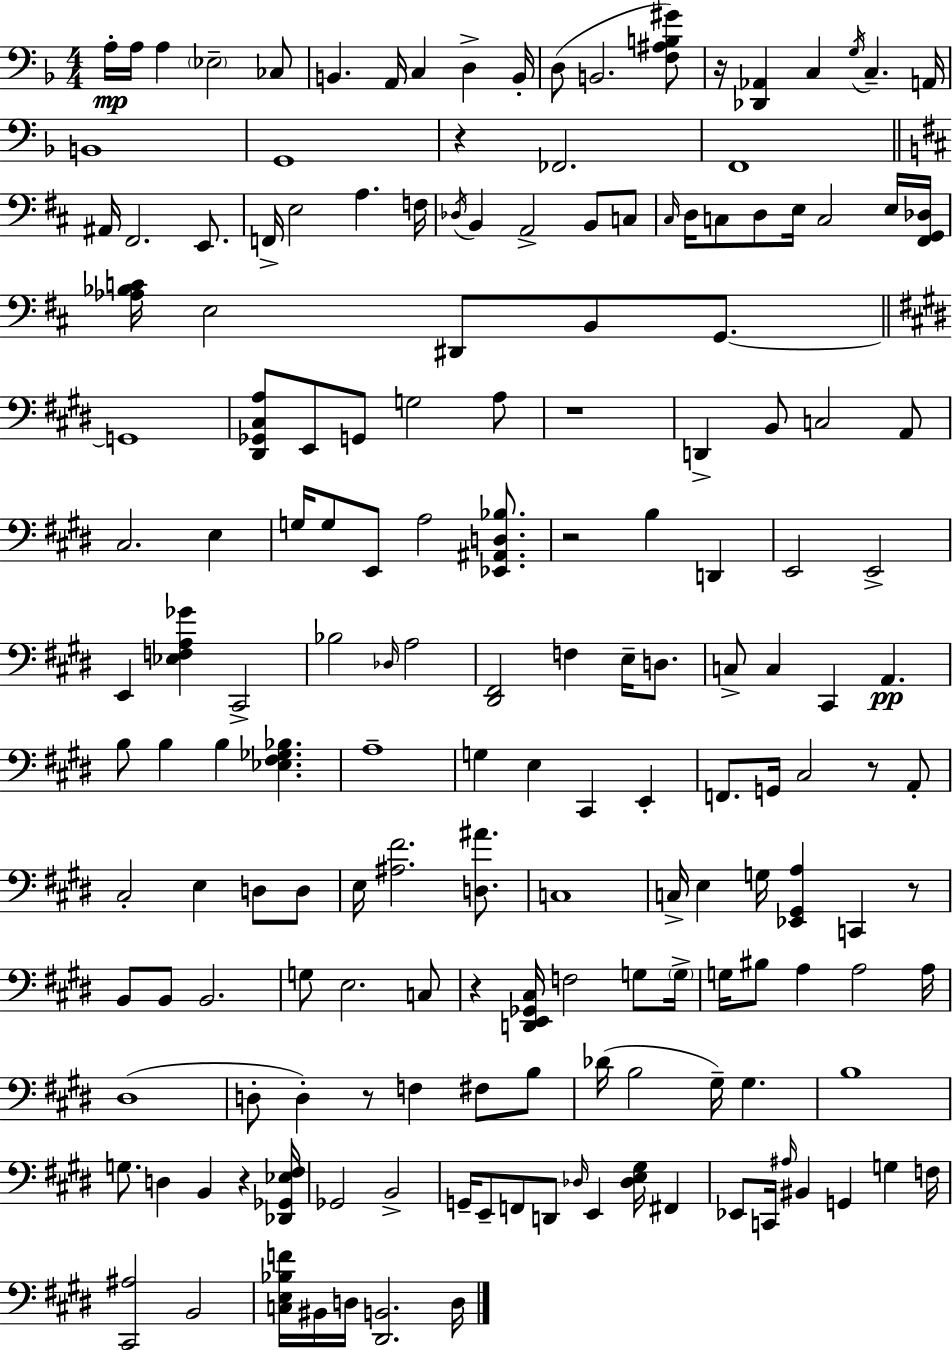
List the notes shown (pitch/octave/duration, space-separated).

A3/s A3/s A3/q Eb3/h Cb3/e B2/q. A2/s C3/q D3/q B2/s D3/e B2/h. [F3,A#3,B3,G#4]/e R/s [Db2,Ab2]/q C3/q {G3/s} C3/q. A2/s B2/w G2/w R/q Fb2/h. F2/w A#2/s F#2/h. E2/e. F2/s E3/h A3/q. F3/s {Db3/s} B2/q A2/h B2/e C3/e {C#3/s} D3/s C3/e D3/e E3/s C3/h E3/s [F#2,G2,Db3]/s [Ab3,Bb3,C4]/s E3/h D#2/e B2/e G2/e. G2/w [D#2,Gb2,C#3,A3]/e E2/e G2/e G3/h A3/e R/w D2/q B2/e C3/h A2/e C#3/h. E3/q G3/s G3/e E2/e A3/h [Eb2,A#2,D3,Bb3]/e. R/h B3/q D2/q E2/h E2/h E2/q [Eb3,F3,A3,Gb4]/q C#2/h Bb3/h {Db3/s} A3/h [D#2,F#2]/h F3/q E3/s D3/e. C3/e C3/q C#2/q A2/q. B3/e B3/q B3/q [Eb3,F#3,Gb3,Bb3]/q. A3/w G3/q E3/q C#2/q E2/q F2/e. G2/s C#3/h R/e A2/e C#3/h E3/q D3/e D3/e E3/s [A#3,F#4]/h. [D3,A#4]/e. C3/w C3/s E3/q G3/s [Eb2,G#2,A3]/q C2/q R/e B2/e B2/e B2/h. G3/e E3/h. C3/e R/q [D2,E2,Gb2,C#3]/s F3/h G3/e G3/s G3/s B#3/e A3/q A3/h A3/s D#3/w D3/e D3/q R/e F3/q F#3/e B3/e Db4/s B3/h G#3/s G#3/q. B3/w G3/e. D3/q B2/q R/q [Db2,Gb2,Eb3,F#3]/s Gb2/h B2/h G2/s E2/e F2/e D2/e {Db3/s} E2/q [Db3,E3,G#3]/s F#2/q Eb2/e C2/s {A#3/s} B#2/q G2/q G3/q F3/s [C#2,A#3]/h B2/h [C3,E3,Bb3,F4]/s B#2/s D3/s [D#2,B2]/h. D3/s